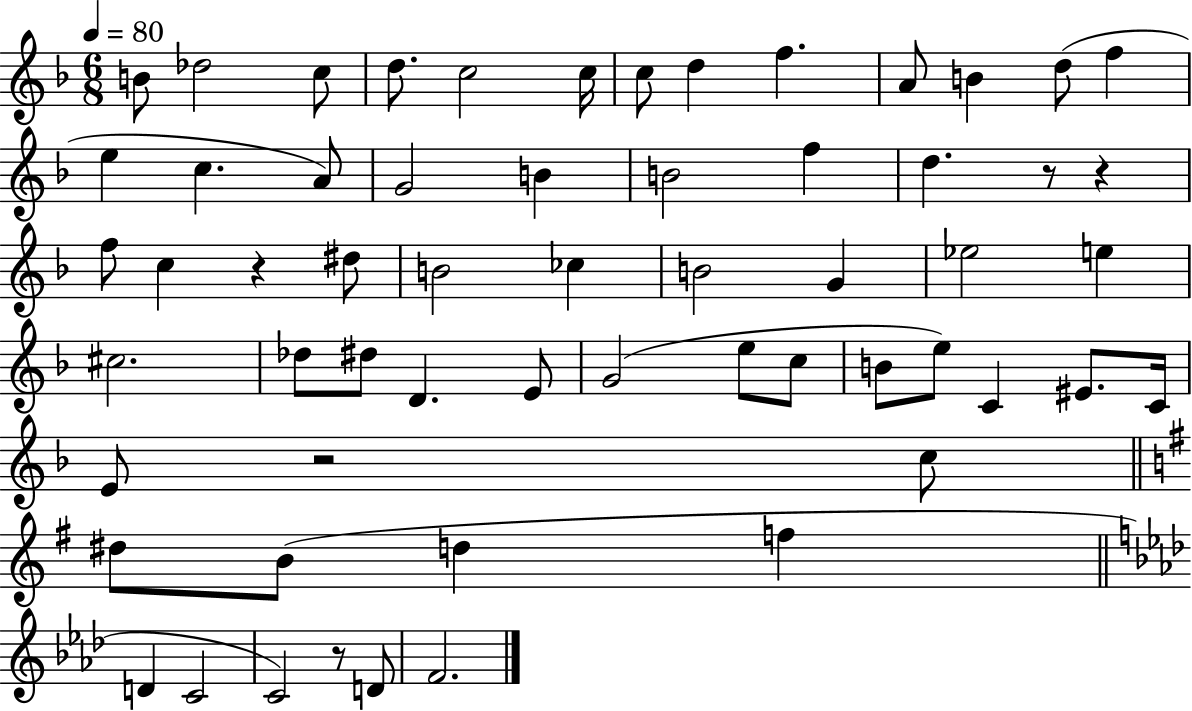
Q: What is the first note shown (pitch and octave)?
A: B4